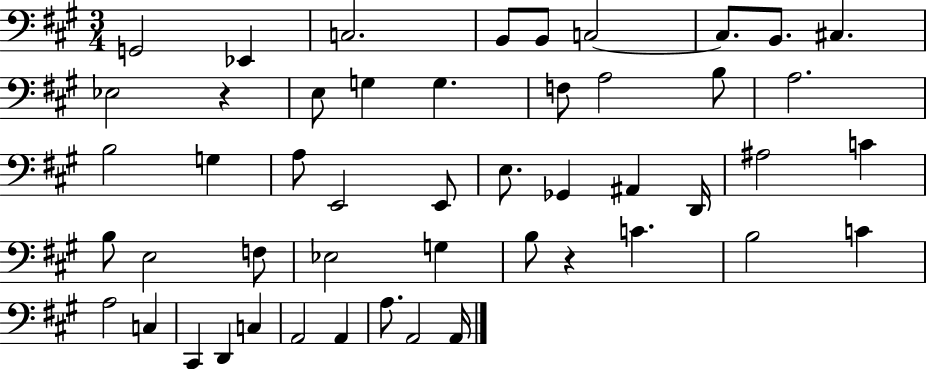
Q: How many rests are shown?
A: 2